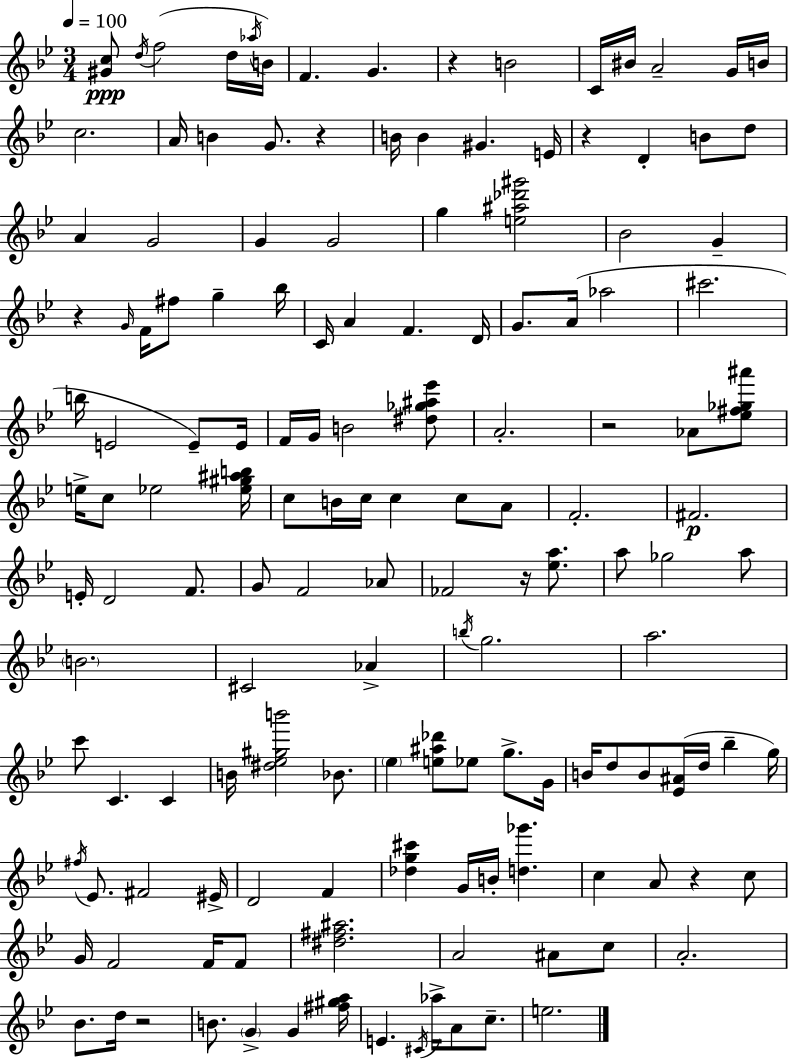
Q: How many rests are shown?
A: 8